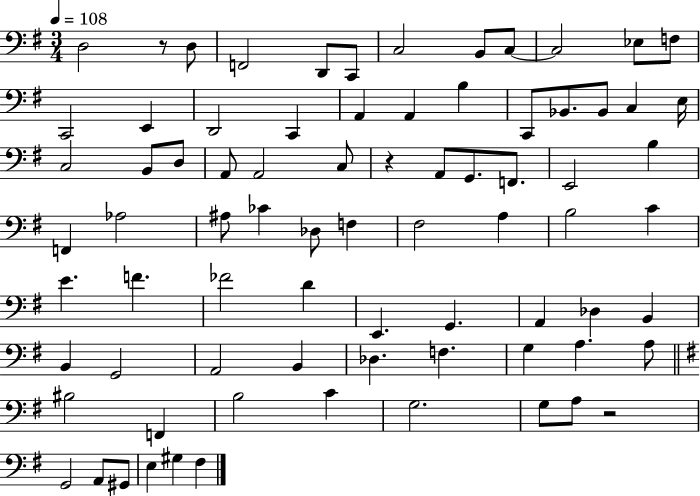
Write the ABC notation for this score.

X:1
T:
M:3/4
L:1/8
Q:1/4=108
K:G clef=bass
D,4 z D, | =F,,4 D,, C,, | C,4 B,, C,- | C,4 _E, =F, |
C,,4 E,,2 | D,,4 C,,2 | A,,2 A,,2 B,2 | C,, _B,,3/2 _B,, C,2 E,/2 |
C,4 B,, D, | A,, A,,4 C, | z2 A,, G,,3/2 =F,,3/2 | E,,4 B,2 |
=F,,2 _A,4 | ^A, _C2 _D, =F,2 | F,4 A,2 | B,4 C2 |
E3 =F3 | _F4 D2 | E,,3 G,,3 | A,,2 _D,2 B,,2 |
B,,2 G,,4 | A,,4 B,,2 | _D,3 =F,3 | G,2 A,3 A, ||
K:Em clef=bass
^B,4 =F,,2 | B,4 C2 | G,6 | G, A, z4 |
G,,4 A,, ^G,, | E,2 ^G,2 F,2 |]